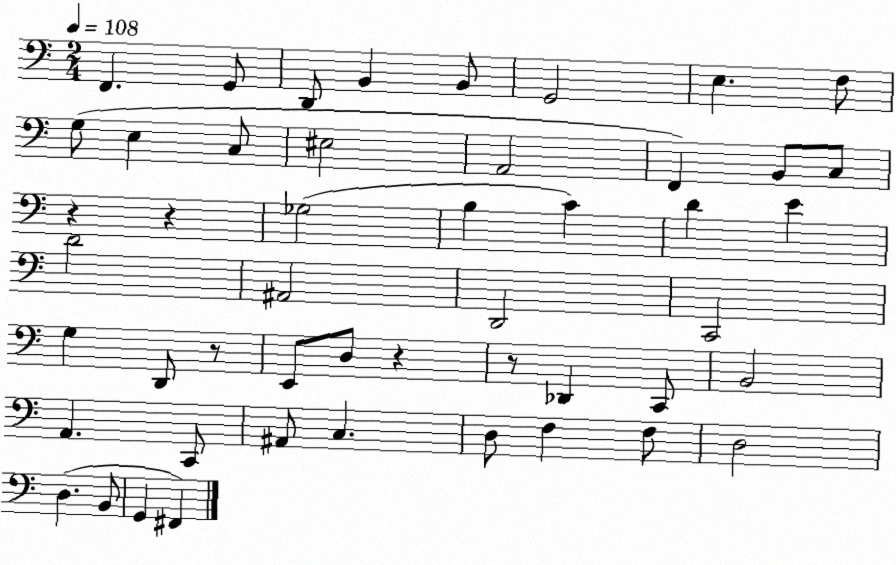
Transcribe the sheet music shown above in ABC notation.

X:1
T:
M:2/4
L:1/8
Q:1/4=108
K:C clef=bass
F,,3 G,, | D,, B,,2 B,, | G,,4 | E,3 F, |
(G, E,2 C, | ^E,4 | A,,4 | F,,2) B,, C, |
z2 z2 | (_G,4 | B,2 C2) | D2 E2 |
D4 | ^A,,4 | D,,4 | C,,4 |
G,2 D,, z | E,, D, z2 | z _D,,2 C,, | B,,4 |
A,,3 C,, | ^A,, C,3 | D, F,2 F, | D,4 |
(D,3 B,, | G,,2 ^F,,2) |]